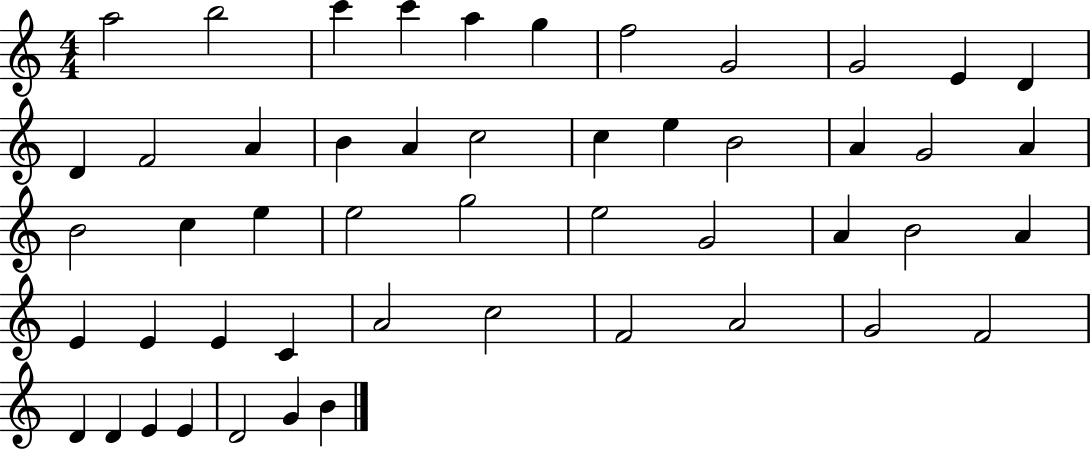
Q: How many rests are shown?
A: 0